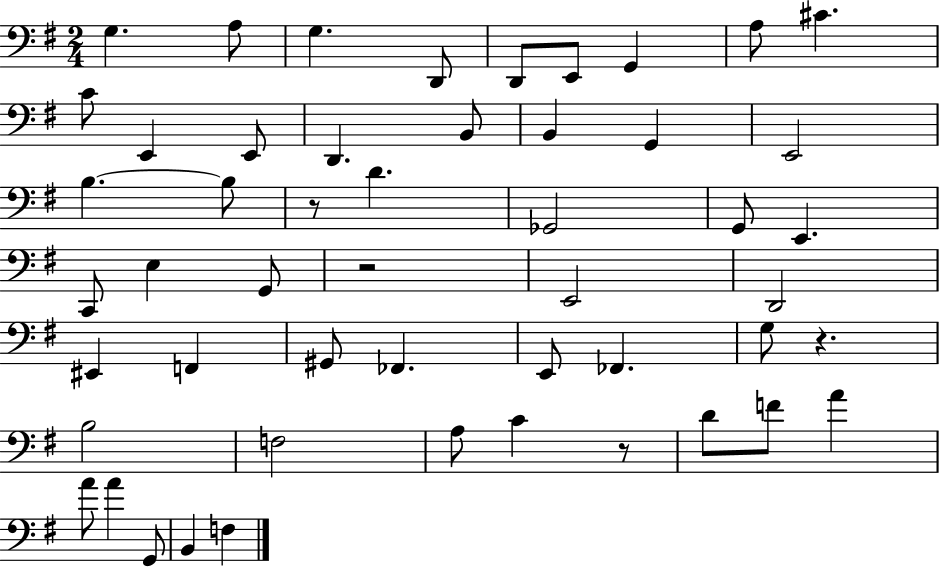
{
  \clef bass
  \numericTimeSignature
  \time 2/4
  \key g \major
  g4. a8 | g4. d,8 | d,8 e,8 g,4 | a8 cis'4. | \break c'8 e,4 e,8 | d,4. b,8 | b,4 g,4 | e,2 | \break b4.~ b8 | r8 d'4. | ges,2 | g,8 e,4. | \break c,8 e4 g,8 | r2 | e,2 | d,2 | \break eis,4 f,4 | gis,8 fes,4. | e,8 fes,4. | g8 r4. | \break b2 | f2 | a8 c'4 r8 | d'8 f'8 a'4 | \break a'8 a'4 g,8 | b,4 f4 | \bar "|."
}